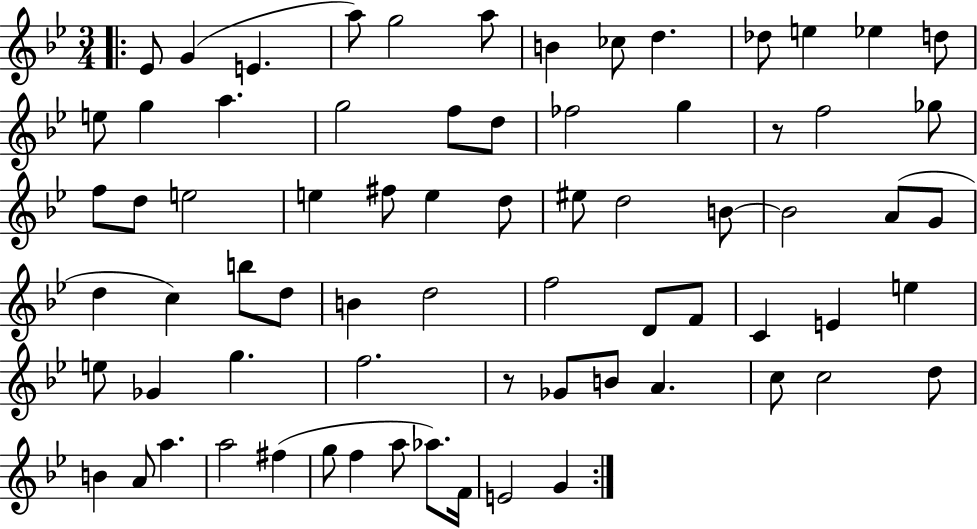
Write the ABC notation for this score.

X:1
T:
M:3/4
L:1/8
K:Bb
|: E (G2 =E3 | a) g4 a | =B2 _c d3 | _d =e2 _e2 =d |
=e g2 a3 | g4 f d | _f4 g2 | z f4 _g |
f d =e4 | =e2 ^f =e2 d | ^e d4 =B- | =B4 (A G |
d2 c2) =b d | =B2 d4 | f4 D F | C2 =E2 =e2 |
=e _G2 =g3 | f6 | z _G =B A3 | c c4 d |
=B2 A a3 | a4 (^f2 | g f2 a _a3/2) F/2 | =E4 G2 :|